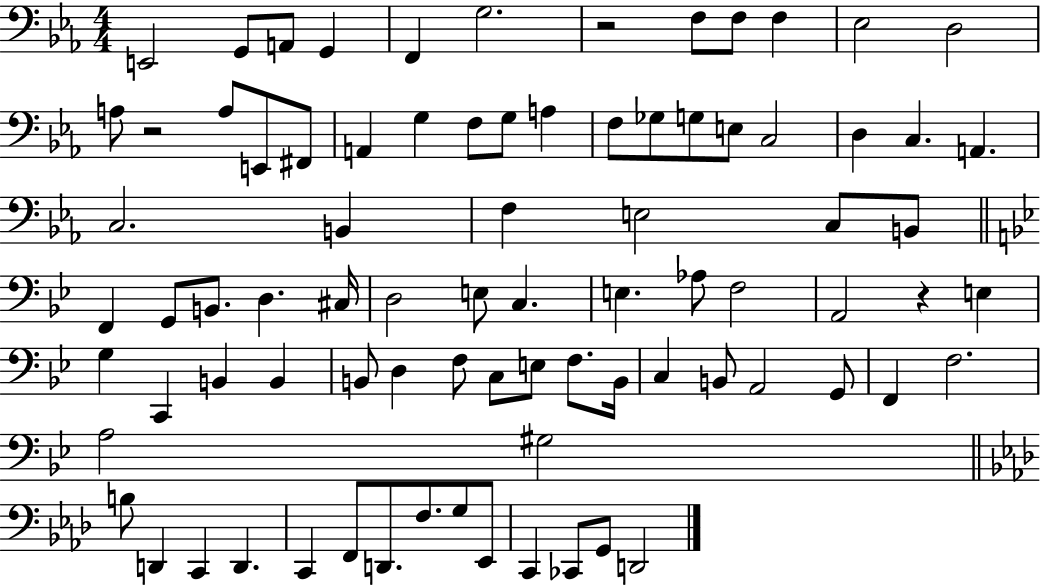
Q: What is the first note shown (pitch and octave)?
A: E2